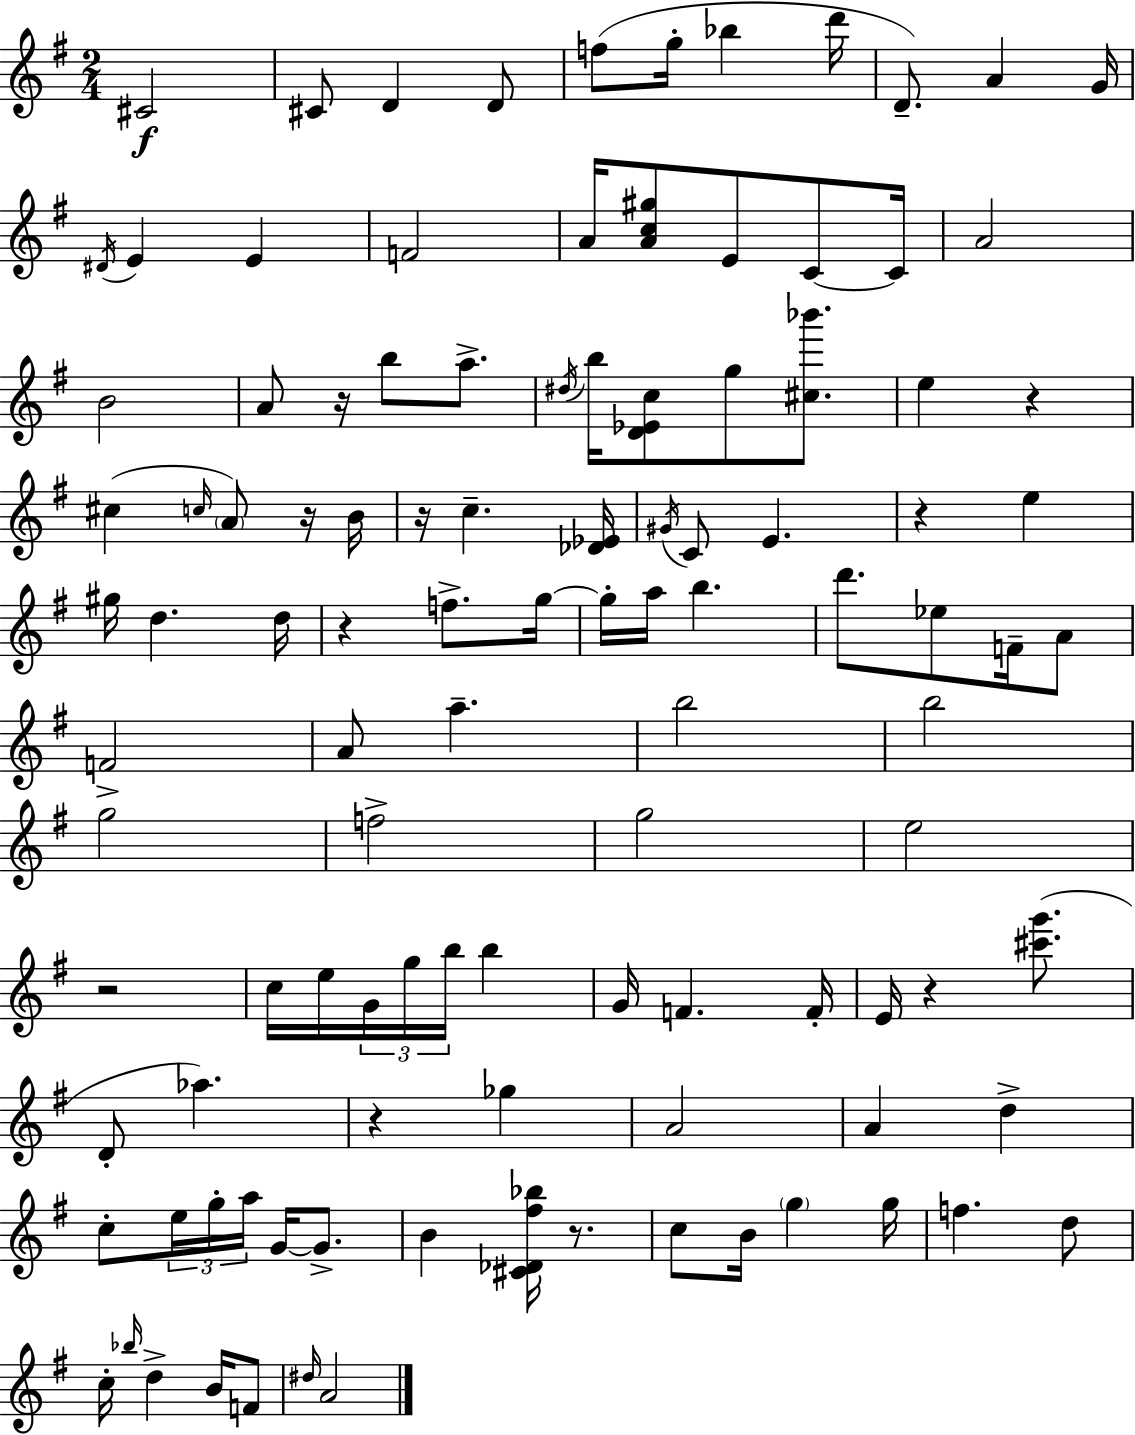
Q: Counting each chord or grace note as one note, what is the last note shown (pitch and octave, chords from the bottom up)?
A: A4